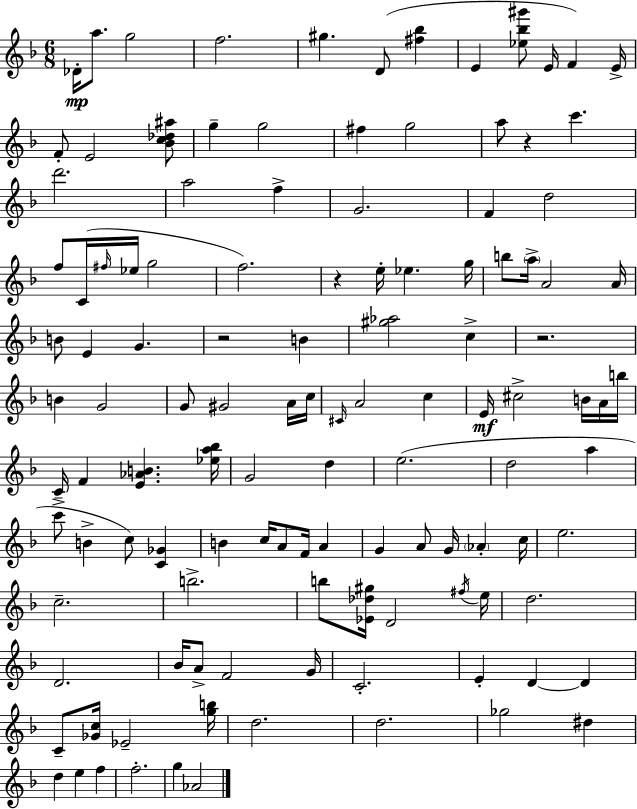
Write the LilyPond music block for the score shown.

{
  \clef treble
  \numericTimeSignature
  \time 6/8
  \key f \major
  des'16-.\mp a''8. g''2 | f''2. | gis''4. d'8( <fis'' bes''>4 | e'4 <ees'' bes'' gis'''>8 e'16 f'4) e'16-> | \break f'8-. e'2 <bes' c'' des'' ais''>8 | g''4-- g''2 | fis''4 g''2 | a''8 r4 c'''4. | \break d'''2. | a''2 f''4-> | g'2. | f'4 d''2 | \break f''8 c'16( \grace { fis''16 } ees''16 g''2 | f''2.) | r4 e''16-. ees''4. g''16 | b''8 \parenthesize a''16-> a'2 a'16 | \break b'8 e'4 g'4. | r2 b'4 | <gis'' aes''>2 c''4-> | r2. | \break b'4 g'2 | g'8 gis'2 a'16 c''16 | \grace { cis'16 } a'2 c''4 | e'16\mf cis''2-> b'16 a'16 b''16 | \break c'16-- f'4 <e' aes' b'>4. <ees'' a'' bes''>16 | g'2 d''4 | e''2.( | d''2 a''4 | \break c'''8-> b'4-> c''8) <c' ges'>4 | b'4 c''16 a'8 f'16 a'4 | g'4 a'8 g'16 \parenthesize aes'4-. c''16 | e''2. | \break c''2.-- | b''2.-> | b''8 <ees' des'' gis''>16 d'2 \acciaccatura { fis''16 } e''16 | d''2. | \break d'2. | bes'16 a'8-> f'2 g'16 | c'2.-. | e'4-. d'4~ d'4 | \break c'8-- <ges' c''>16 ees'2-- <g'' b''>16 | d''2. | d''2. | ges''2 dis''4 | \break d''4 e''4 f''4 | f''2.-. | g''4 aes'2 | \bar "|."
}